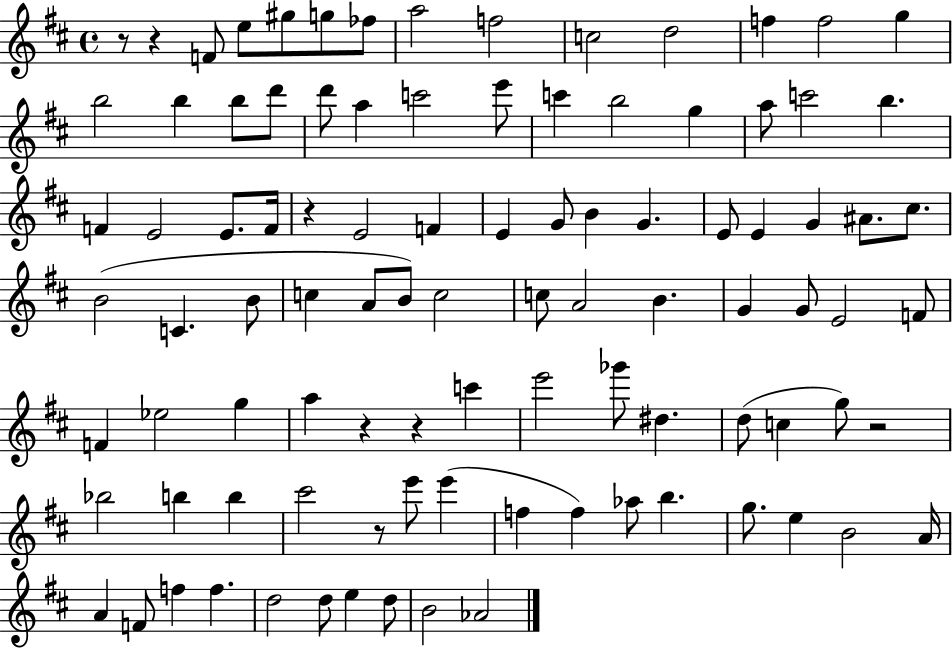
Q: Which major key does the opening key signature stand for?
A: D major